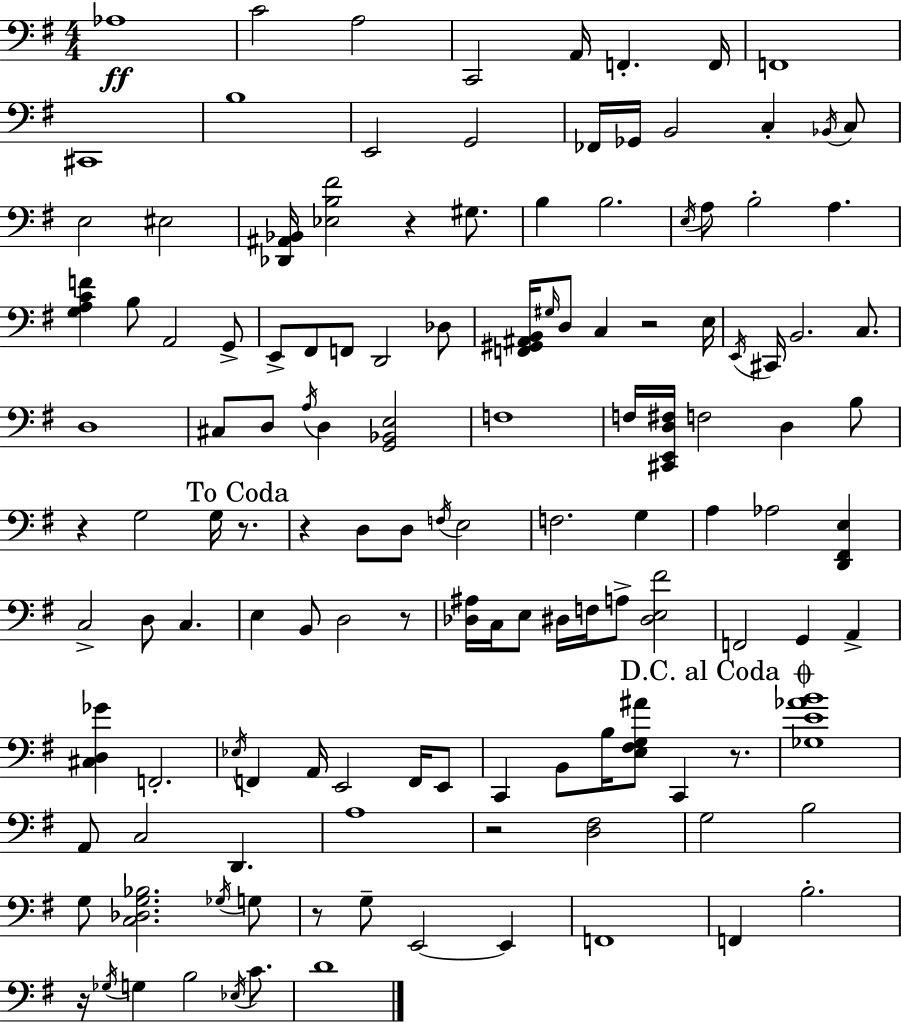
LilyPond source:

{
  \clef bass
  \numericTimeSignature
  \time 4/4
  \key e \minor
  aes1\ff | c'2 a2 | c,2 a,16 f,4.-. f,16 | f,1 | \break cis,1 | b1 | e,2 g,2 | fes,16 ges,16 b,2 c4-. \acciaccatura { bes,16 } c8 | \break e2 eis2 | <des, ais, bes,>16 <ees b fis'>2 r4 gis8. | b4 b2. | \acciaccatura { e16 } a8 b2-. a4. | \break <g a c' f'>4 b8 a,2 g,8-> | e,8-> fis,8 f,8 d,2 des8 | <f, gis, ais, b,>16 \grace { gis16 } d8 c4 r2 e16 | \acciaccatura { e,16 } cis,16 b,2. c8. | \break d1 | cis8 d8 \acciaccatura { a16 } d4 <g, bes, e>2 | f1 | f16 <cis, e, d fis>16 f2 d4 b8 | \break r4 g2 g16 r8. | \once \override Score.RehearsalMark.break-visibility = #begin-of-line-invisible \once \override Score.RehearsalMark.self-alignment-X = #RIGHT \mark "To Coda" r4 d8 d8 \acciaccatura { f16 } e2 | f2. g4 | a4 aes2 <d, fis, e>4 | \break c2-> d8 c4. | e4 b,8 d2 r8 | <des ais>16 c16 e8 dis16 f16 a8-> <dis e fis'>2 | f,2 g,4 a,4-> | \break <cis d ges'>4 f,2.-. | \acciaccatura { ees16 } f,4 a,16 e,2 f,16 e,8 | c,4 b,8 b16 <e fis g ais'>8 c,4 r8. | \once \override Score.RehearsalMark.break-visibility = #begin-of-line-invisible \once \override Score.RehearsalMark.self-alignment-X = #RIGHT \mark "D.C. al Coda" <>^\markup { \musicglyph "scripts.coda" } <ges e' aes' b'>1 | \break a,8 c2 d,4. | a1 | r2 <d fis>2 | g2 b2 | \break g8 <c des g bes>2. \acciaccatura { ges16 } g8 | r8 g8-- e,2~ e,4 | f,1 | f,4 b2.-. | \break r16 \acciaccatura { ges16 } g4 b2 \acciaccatura { ees16 } c'8. | d'1 | \bar "|."
}